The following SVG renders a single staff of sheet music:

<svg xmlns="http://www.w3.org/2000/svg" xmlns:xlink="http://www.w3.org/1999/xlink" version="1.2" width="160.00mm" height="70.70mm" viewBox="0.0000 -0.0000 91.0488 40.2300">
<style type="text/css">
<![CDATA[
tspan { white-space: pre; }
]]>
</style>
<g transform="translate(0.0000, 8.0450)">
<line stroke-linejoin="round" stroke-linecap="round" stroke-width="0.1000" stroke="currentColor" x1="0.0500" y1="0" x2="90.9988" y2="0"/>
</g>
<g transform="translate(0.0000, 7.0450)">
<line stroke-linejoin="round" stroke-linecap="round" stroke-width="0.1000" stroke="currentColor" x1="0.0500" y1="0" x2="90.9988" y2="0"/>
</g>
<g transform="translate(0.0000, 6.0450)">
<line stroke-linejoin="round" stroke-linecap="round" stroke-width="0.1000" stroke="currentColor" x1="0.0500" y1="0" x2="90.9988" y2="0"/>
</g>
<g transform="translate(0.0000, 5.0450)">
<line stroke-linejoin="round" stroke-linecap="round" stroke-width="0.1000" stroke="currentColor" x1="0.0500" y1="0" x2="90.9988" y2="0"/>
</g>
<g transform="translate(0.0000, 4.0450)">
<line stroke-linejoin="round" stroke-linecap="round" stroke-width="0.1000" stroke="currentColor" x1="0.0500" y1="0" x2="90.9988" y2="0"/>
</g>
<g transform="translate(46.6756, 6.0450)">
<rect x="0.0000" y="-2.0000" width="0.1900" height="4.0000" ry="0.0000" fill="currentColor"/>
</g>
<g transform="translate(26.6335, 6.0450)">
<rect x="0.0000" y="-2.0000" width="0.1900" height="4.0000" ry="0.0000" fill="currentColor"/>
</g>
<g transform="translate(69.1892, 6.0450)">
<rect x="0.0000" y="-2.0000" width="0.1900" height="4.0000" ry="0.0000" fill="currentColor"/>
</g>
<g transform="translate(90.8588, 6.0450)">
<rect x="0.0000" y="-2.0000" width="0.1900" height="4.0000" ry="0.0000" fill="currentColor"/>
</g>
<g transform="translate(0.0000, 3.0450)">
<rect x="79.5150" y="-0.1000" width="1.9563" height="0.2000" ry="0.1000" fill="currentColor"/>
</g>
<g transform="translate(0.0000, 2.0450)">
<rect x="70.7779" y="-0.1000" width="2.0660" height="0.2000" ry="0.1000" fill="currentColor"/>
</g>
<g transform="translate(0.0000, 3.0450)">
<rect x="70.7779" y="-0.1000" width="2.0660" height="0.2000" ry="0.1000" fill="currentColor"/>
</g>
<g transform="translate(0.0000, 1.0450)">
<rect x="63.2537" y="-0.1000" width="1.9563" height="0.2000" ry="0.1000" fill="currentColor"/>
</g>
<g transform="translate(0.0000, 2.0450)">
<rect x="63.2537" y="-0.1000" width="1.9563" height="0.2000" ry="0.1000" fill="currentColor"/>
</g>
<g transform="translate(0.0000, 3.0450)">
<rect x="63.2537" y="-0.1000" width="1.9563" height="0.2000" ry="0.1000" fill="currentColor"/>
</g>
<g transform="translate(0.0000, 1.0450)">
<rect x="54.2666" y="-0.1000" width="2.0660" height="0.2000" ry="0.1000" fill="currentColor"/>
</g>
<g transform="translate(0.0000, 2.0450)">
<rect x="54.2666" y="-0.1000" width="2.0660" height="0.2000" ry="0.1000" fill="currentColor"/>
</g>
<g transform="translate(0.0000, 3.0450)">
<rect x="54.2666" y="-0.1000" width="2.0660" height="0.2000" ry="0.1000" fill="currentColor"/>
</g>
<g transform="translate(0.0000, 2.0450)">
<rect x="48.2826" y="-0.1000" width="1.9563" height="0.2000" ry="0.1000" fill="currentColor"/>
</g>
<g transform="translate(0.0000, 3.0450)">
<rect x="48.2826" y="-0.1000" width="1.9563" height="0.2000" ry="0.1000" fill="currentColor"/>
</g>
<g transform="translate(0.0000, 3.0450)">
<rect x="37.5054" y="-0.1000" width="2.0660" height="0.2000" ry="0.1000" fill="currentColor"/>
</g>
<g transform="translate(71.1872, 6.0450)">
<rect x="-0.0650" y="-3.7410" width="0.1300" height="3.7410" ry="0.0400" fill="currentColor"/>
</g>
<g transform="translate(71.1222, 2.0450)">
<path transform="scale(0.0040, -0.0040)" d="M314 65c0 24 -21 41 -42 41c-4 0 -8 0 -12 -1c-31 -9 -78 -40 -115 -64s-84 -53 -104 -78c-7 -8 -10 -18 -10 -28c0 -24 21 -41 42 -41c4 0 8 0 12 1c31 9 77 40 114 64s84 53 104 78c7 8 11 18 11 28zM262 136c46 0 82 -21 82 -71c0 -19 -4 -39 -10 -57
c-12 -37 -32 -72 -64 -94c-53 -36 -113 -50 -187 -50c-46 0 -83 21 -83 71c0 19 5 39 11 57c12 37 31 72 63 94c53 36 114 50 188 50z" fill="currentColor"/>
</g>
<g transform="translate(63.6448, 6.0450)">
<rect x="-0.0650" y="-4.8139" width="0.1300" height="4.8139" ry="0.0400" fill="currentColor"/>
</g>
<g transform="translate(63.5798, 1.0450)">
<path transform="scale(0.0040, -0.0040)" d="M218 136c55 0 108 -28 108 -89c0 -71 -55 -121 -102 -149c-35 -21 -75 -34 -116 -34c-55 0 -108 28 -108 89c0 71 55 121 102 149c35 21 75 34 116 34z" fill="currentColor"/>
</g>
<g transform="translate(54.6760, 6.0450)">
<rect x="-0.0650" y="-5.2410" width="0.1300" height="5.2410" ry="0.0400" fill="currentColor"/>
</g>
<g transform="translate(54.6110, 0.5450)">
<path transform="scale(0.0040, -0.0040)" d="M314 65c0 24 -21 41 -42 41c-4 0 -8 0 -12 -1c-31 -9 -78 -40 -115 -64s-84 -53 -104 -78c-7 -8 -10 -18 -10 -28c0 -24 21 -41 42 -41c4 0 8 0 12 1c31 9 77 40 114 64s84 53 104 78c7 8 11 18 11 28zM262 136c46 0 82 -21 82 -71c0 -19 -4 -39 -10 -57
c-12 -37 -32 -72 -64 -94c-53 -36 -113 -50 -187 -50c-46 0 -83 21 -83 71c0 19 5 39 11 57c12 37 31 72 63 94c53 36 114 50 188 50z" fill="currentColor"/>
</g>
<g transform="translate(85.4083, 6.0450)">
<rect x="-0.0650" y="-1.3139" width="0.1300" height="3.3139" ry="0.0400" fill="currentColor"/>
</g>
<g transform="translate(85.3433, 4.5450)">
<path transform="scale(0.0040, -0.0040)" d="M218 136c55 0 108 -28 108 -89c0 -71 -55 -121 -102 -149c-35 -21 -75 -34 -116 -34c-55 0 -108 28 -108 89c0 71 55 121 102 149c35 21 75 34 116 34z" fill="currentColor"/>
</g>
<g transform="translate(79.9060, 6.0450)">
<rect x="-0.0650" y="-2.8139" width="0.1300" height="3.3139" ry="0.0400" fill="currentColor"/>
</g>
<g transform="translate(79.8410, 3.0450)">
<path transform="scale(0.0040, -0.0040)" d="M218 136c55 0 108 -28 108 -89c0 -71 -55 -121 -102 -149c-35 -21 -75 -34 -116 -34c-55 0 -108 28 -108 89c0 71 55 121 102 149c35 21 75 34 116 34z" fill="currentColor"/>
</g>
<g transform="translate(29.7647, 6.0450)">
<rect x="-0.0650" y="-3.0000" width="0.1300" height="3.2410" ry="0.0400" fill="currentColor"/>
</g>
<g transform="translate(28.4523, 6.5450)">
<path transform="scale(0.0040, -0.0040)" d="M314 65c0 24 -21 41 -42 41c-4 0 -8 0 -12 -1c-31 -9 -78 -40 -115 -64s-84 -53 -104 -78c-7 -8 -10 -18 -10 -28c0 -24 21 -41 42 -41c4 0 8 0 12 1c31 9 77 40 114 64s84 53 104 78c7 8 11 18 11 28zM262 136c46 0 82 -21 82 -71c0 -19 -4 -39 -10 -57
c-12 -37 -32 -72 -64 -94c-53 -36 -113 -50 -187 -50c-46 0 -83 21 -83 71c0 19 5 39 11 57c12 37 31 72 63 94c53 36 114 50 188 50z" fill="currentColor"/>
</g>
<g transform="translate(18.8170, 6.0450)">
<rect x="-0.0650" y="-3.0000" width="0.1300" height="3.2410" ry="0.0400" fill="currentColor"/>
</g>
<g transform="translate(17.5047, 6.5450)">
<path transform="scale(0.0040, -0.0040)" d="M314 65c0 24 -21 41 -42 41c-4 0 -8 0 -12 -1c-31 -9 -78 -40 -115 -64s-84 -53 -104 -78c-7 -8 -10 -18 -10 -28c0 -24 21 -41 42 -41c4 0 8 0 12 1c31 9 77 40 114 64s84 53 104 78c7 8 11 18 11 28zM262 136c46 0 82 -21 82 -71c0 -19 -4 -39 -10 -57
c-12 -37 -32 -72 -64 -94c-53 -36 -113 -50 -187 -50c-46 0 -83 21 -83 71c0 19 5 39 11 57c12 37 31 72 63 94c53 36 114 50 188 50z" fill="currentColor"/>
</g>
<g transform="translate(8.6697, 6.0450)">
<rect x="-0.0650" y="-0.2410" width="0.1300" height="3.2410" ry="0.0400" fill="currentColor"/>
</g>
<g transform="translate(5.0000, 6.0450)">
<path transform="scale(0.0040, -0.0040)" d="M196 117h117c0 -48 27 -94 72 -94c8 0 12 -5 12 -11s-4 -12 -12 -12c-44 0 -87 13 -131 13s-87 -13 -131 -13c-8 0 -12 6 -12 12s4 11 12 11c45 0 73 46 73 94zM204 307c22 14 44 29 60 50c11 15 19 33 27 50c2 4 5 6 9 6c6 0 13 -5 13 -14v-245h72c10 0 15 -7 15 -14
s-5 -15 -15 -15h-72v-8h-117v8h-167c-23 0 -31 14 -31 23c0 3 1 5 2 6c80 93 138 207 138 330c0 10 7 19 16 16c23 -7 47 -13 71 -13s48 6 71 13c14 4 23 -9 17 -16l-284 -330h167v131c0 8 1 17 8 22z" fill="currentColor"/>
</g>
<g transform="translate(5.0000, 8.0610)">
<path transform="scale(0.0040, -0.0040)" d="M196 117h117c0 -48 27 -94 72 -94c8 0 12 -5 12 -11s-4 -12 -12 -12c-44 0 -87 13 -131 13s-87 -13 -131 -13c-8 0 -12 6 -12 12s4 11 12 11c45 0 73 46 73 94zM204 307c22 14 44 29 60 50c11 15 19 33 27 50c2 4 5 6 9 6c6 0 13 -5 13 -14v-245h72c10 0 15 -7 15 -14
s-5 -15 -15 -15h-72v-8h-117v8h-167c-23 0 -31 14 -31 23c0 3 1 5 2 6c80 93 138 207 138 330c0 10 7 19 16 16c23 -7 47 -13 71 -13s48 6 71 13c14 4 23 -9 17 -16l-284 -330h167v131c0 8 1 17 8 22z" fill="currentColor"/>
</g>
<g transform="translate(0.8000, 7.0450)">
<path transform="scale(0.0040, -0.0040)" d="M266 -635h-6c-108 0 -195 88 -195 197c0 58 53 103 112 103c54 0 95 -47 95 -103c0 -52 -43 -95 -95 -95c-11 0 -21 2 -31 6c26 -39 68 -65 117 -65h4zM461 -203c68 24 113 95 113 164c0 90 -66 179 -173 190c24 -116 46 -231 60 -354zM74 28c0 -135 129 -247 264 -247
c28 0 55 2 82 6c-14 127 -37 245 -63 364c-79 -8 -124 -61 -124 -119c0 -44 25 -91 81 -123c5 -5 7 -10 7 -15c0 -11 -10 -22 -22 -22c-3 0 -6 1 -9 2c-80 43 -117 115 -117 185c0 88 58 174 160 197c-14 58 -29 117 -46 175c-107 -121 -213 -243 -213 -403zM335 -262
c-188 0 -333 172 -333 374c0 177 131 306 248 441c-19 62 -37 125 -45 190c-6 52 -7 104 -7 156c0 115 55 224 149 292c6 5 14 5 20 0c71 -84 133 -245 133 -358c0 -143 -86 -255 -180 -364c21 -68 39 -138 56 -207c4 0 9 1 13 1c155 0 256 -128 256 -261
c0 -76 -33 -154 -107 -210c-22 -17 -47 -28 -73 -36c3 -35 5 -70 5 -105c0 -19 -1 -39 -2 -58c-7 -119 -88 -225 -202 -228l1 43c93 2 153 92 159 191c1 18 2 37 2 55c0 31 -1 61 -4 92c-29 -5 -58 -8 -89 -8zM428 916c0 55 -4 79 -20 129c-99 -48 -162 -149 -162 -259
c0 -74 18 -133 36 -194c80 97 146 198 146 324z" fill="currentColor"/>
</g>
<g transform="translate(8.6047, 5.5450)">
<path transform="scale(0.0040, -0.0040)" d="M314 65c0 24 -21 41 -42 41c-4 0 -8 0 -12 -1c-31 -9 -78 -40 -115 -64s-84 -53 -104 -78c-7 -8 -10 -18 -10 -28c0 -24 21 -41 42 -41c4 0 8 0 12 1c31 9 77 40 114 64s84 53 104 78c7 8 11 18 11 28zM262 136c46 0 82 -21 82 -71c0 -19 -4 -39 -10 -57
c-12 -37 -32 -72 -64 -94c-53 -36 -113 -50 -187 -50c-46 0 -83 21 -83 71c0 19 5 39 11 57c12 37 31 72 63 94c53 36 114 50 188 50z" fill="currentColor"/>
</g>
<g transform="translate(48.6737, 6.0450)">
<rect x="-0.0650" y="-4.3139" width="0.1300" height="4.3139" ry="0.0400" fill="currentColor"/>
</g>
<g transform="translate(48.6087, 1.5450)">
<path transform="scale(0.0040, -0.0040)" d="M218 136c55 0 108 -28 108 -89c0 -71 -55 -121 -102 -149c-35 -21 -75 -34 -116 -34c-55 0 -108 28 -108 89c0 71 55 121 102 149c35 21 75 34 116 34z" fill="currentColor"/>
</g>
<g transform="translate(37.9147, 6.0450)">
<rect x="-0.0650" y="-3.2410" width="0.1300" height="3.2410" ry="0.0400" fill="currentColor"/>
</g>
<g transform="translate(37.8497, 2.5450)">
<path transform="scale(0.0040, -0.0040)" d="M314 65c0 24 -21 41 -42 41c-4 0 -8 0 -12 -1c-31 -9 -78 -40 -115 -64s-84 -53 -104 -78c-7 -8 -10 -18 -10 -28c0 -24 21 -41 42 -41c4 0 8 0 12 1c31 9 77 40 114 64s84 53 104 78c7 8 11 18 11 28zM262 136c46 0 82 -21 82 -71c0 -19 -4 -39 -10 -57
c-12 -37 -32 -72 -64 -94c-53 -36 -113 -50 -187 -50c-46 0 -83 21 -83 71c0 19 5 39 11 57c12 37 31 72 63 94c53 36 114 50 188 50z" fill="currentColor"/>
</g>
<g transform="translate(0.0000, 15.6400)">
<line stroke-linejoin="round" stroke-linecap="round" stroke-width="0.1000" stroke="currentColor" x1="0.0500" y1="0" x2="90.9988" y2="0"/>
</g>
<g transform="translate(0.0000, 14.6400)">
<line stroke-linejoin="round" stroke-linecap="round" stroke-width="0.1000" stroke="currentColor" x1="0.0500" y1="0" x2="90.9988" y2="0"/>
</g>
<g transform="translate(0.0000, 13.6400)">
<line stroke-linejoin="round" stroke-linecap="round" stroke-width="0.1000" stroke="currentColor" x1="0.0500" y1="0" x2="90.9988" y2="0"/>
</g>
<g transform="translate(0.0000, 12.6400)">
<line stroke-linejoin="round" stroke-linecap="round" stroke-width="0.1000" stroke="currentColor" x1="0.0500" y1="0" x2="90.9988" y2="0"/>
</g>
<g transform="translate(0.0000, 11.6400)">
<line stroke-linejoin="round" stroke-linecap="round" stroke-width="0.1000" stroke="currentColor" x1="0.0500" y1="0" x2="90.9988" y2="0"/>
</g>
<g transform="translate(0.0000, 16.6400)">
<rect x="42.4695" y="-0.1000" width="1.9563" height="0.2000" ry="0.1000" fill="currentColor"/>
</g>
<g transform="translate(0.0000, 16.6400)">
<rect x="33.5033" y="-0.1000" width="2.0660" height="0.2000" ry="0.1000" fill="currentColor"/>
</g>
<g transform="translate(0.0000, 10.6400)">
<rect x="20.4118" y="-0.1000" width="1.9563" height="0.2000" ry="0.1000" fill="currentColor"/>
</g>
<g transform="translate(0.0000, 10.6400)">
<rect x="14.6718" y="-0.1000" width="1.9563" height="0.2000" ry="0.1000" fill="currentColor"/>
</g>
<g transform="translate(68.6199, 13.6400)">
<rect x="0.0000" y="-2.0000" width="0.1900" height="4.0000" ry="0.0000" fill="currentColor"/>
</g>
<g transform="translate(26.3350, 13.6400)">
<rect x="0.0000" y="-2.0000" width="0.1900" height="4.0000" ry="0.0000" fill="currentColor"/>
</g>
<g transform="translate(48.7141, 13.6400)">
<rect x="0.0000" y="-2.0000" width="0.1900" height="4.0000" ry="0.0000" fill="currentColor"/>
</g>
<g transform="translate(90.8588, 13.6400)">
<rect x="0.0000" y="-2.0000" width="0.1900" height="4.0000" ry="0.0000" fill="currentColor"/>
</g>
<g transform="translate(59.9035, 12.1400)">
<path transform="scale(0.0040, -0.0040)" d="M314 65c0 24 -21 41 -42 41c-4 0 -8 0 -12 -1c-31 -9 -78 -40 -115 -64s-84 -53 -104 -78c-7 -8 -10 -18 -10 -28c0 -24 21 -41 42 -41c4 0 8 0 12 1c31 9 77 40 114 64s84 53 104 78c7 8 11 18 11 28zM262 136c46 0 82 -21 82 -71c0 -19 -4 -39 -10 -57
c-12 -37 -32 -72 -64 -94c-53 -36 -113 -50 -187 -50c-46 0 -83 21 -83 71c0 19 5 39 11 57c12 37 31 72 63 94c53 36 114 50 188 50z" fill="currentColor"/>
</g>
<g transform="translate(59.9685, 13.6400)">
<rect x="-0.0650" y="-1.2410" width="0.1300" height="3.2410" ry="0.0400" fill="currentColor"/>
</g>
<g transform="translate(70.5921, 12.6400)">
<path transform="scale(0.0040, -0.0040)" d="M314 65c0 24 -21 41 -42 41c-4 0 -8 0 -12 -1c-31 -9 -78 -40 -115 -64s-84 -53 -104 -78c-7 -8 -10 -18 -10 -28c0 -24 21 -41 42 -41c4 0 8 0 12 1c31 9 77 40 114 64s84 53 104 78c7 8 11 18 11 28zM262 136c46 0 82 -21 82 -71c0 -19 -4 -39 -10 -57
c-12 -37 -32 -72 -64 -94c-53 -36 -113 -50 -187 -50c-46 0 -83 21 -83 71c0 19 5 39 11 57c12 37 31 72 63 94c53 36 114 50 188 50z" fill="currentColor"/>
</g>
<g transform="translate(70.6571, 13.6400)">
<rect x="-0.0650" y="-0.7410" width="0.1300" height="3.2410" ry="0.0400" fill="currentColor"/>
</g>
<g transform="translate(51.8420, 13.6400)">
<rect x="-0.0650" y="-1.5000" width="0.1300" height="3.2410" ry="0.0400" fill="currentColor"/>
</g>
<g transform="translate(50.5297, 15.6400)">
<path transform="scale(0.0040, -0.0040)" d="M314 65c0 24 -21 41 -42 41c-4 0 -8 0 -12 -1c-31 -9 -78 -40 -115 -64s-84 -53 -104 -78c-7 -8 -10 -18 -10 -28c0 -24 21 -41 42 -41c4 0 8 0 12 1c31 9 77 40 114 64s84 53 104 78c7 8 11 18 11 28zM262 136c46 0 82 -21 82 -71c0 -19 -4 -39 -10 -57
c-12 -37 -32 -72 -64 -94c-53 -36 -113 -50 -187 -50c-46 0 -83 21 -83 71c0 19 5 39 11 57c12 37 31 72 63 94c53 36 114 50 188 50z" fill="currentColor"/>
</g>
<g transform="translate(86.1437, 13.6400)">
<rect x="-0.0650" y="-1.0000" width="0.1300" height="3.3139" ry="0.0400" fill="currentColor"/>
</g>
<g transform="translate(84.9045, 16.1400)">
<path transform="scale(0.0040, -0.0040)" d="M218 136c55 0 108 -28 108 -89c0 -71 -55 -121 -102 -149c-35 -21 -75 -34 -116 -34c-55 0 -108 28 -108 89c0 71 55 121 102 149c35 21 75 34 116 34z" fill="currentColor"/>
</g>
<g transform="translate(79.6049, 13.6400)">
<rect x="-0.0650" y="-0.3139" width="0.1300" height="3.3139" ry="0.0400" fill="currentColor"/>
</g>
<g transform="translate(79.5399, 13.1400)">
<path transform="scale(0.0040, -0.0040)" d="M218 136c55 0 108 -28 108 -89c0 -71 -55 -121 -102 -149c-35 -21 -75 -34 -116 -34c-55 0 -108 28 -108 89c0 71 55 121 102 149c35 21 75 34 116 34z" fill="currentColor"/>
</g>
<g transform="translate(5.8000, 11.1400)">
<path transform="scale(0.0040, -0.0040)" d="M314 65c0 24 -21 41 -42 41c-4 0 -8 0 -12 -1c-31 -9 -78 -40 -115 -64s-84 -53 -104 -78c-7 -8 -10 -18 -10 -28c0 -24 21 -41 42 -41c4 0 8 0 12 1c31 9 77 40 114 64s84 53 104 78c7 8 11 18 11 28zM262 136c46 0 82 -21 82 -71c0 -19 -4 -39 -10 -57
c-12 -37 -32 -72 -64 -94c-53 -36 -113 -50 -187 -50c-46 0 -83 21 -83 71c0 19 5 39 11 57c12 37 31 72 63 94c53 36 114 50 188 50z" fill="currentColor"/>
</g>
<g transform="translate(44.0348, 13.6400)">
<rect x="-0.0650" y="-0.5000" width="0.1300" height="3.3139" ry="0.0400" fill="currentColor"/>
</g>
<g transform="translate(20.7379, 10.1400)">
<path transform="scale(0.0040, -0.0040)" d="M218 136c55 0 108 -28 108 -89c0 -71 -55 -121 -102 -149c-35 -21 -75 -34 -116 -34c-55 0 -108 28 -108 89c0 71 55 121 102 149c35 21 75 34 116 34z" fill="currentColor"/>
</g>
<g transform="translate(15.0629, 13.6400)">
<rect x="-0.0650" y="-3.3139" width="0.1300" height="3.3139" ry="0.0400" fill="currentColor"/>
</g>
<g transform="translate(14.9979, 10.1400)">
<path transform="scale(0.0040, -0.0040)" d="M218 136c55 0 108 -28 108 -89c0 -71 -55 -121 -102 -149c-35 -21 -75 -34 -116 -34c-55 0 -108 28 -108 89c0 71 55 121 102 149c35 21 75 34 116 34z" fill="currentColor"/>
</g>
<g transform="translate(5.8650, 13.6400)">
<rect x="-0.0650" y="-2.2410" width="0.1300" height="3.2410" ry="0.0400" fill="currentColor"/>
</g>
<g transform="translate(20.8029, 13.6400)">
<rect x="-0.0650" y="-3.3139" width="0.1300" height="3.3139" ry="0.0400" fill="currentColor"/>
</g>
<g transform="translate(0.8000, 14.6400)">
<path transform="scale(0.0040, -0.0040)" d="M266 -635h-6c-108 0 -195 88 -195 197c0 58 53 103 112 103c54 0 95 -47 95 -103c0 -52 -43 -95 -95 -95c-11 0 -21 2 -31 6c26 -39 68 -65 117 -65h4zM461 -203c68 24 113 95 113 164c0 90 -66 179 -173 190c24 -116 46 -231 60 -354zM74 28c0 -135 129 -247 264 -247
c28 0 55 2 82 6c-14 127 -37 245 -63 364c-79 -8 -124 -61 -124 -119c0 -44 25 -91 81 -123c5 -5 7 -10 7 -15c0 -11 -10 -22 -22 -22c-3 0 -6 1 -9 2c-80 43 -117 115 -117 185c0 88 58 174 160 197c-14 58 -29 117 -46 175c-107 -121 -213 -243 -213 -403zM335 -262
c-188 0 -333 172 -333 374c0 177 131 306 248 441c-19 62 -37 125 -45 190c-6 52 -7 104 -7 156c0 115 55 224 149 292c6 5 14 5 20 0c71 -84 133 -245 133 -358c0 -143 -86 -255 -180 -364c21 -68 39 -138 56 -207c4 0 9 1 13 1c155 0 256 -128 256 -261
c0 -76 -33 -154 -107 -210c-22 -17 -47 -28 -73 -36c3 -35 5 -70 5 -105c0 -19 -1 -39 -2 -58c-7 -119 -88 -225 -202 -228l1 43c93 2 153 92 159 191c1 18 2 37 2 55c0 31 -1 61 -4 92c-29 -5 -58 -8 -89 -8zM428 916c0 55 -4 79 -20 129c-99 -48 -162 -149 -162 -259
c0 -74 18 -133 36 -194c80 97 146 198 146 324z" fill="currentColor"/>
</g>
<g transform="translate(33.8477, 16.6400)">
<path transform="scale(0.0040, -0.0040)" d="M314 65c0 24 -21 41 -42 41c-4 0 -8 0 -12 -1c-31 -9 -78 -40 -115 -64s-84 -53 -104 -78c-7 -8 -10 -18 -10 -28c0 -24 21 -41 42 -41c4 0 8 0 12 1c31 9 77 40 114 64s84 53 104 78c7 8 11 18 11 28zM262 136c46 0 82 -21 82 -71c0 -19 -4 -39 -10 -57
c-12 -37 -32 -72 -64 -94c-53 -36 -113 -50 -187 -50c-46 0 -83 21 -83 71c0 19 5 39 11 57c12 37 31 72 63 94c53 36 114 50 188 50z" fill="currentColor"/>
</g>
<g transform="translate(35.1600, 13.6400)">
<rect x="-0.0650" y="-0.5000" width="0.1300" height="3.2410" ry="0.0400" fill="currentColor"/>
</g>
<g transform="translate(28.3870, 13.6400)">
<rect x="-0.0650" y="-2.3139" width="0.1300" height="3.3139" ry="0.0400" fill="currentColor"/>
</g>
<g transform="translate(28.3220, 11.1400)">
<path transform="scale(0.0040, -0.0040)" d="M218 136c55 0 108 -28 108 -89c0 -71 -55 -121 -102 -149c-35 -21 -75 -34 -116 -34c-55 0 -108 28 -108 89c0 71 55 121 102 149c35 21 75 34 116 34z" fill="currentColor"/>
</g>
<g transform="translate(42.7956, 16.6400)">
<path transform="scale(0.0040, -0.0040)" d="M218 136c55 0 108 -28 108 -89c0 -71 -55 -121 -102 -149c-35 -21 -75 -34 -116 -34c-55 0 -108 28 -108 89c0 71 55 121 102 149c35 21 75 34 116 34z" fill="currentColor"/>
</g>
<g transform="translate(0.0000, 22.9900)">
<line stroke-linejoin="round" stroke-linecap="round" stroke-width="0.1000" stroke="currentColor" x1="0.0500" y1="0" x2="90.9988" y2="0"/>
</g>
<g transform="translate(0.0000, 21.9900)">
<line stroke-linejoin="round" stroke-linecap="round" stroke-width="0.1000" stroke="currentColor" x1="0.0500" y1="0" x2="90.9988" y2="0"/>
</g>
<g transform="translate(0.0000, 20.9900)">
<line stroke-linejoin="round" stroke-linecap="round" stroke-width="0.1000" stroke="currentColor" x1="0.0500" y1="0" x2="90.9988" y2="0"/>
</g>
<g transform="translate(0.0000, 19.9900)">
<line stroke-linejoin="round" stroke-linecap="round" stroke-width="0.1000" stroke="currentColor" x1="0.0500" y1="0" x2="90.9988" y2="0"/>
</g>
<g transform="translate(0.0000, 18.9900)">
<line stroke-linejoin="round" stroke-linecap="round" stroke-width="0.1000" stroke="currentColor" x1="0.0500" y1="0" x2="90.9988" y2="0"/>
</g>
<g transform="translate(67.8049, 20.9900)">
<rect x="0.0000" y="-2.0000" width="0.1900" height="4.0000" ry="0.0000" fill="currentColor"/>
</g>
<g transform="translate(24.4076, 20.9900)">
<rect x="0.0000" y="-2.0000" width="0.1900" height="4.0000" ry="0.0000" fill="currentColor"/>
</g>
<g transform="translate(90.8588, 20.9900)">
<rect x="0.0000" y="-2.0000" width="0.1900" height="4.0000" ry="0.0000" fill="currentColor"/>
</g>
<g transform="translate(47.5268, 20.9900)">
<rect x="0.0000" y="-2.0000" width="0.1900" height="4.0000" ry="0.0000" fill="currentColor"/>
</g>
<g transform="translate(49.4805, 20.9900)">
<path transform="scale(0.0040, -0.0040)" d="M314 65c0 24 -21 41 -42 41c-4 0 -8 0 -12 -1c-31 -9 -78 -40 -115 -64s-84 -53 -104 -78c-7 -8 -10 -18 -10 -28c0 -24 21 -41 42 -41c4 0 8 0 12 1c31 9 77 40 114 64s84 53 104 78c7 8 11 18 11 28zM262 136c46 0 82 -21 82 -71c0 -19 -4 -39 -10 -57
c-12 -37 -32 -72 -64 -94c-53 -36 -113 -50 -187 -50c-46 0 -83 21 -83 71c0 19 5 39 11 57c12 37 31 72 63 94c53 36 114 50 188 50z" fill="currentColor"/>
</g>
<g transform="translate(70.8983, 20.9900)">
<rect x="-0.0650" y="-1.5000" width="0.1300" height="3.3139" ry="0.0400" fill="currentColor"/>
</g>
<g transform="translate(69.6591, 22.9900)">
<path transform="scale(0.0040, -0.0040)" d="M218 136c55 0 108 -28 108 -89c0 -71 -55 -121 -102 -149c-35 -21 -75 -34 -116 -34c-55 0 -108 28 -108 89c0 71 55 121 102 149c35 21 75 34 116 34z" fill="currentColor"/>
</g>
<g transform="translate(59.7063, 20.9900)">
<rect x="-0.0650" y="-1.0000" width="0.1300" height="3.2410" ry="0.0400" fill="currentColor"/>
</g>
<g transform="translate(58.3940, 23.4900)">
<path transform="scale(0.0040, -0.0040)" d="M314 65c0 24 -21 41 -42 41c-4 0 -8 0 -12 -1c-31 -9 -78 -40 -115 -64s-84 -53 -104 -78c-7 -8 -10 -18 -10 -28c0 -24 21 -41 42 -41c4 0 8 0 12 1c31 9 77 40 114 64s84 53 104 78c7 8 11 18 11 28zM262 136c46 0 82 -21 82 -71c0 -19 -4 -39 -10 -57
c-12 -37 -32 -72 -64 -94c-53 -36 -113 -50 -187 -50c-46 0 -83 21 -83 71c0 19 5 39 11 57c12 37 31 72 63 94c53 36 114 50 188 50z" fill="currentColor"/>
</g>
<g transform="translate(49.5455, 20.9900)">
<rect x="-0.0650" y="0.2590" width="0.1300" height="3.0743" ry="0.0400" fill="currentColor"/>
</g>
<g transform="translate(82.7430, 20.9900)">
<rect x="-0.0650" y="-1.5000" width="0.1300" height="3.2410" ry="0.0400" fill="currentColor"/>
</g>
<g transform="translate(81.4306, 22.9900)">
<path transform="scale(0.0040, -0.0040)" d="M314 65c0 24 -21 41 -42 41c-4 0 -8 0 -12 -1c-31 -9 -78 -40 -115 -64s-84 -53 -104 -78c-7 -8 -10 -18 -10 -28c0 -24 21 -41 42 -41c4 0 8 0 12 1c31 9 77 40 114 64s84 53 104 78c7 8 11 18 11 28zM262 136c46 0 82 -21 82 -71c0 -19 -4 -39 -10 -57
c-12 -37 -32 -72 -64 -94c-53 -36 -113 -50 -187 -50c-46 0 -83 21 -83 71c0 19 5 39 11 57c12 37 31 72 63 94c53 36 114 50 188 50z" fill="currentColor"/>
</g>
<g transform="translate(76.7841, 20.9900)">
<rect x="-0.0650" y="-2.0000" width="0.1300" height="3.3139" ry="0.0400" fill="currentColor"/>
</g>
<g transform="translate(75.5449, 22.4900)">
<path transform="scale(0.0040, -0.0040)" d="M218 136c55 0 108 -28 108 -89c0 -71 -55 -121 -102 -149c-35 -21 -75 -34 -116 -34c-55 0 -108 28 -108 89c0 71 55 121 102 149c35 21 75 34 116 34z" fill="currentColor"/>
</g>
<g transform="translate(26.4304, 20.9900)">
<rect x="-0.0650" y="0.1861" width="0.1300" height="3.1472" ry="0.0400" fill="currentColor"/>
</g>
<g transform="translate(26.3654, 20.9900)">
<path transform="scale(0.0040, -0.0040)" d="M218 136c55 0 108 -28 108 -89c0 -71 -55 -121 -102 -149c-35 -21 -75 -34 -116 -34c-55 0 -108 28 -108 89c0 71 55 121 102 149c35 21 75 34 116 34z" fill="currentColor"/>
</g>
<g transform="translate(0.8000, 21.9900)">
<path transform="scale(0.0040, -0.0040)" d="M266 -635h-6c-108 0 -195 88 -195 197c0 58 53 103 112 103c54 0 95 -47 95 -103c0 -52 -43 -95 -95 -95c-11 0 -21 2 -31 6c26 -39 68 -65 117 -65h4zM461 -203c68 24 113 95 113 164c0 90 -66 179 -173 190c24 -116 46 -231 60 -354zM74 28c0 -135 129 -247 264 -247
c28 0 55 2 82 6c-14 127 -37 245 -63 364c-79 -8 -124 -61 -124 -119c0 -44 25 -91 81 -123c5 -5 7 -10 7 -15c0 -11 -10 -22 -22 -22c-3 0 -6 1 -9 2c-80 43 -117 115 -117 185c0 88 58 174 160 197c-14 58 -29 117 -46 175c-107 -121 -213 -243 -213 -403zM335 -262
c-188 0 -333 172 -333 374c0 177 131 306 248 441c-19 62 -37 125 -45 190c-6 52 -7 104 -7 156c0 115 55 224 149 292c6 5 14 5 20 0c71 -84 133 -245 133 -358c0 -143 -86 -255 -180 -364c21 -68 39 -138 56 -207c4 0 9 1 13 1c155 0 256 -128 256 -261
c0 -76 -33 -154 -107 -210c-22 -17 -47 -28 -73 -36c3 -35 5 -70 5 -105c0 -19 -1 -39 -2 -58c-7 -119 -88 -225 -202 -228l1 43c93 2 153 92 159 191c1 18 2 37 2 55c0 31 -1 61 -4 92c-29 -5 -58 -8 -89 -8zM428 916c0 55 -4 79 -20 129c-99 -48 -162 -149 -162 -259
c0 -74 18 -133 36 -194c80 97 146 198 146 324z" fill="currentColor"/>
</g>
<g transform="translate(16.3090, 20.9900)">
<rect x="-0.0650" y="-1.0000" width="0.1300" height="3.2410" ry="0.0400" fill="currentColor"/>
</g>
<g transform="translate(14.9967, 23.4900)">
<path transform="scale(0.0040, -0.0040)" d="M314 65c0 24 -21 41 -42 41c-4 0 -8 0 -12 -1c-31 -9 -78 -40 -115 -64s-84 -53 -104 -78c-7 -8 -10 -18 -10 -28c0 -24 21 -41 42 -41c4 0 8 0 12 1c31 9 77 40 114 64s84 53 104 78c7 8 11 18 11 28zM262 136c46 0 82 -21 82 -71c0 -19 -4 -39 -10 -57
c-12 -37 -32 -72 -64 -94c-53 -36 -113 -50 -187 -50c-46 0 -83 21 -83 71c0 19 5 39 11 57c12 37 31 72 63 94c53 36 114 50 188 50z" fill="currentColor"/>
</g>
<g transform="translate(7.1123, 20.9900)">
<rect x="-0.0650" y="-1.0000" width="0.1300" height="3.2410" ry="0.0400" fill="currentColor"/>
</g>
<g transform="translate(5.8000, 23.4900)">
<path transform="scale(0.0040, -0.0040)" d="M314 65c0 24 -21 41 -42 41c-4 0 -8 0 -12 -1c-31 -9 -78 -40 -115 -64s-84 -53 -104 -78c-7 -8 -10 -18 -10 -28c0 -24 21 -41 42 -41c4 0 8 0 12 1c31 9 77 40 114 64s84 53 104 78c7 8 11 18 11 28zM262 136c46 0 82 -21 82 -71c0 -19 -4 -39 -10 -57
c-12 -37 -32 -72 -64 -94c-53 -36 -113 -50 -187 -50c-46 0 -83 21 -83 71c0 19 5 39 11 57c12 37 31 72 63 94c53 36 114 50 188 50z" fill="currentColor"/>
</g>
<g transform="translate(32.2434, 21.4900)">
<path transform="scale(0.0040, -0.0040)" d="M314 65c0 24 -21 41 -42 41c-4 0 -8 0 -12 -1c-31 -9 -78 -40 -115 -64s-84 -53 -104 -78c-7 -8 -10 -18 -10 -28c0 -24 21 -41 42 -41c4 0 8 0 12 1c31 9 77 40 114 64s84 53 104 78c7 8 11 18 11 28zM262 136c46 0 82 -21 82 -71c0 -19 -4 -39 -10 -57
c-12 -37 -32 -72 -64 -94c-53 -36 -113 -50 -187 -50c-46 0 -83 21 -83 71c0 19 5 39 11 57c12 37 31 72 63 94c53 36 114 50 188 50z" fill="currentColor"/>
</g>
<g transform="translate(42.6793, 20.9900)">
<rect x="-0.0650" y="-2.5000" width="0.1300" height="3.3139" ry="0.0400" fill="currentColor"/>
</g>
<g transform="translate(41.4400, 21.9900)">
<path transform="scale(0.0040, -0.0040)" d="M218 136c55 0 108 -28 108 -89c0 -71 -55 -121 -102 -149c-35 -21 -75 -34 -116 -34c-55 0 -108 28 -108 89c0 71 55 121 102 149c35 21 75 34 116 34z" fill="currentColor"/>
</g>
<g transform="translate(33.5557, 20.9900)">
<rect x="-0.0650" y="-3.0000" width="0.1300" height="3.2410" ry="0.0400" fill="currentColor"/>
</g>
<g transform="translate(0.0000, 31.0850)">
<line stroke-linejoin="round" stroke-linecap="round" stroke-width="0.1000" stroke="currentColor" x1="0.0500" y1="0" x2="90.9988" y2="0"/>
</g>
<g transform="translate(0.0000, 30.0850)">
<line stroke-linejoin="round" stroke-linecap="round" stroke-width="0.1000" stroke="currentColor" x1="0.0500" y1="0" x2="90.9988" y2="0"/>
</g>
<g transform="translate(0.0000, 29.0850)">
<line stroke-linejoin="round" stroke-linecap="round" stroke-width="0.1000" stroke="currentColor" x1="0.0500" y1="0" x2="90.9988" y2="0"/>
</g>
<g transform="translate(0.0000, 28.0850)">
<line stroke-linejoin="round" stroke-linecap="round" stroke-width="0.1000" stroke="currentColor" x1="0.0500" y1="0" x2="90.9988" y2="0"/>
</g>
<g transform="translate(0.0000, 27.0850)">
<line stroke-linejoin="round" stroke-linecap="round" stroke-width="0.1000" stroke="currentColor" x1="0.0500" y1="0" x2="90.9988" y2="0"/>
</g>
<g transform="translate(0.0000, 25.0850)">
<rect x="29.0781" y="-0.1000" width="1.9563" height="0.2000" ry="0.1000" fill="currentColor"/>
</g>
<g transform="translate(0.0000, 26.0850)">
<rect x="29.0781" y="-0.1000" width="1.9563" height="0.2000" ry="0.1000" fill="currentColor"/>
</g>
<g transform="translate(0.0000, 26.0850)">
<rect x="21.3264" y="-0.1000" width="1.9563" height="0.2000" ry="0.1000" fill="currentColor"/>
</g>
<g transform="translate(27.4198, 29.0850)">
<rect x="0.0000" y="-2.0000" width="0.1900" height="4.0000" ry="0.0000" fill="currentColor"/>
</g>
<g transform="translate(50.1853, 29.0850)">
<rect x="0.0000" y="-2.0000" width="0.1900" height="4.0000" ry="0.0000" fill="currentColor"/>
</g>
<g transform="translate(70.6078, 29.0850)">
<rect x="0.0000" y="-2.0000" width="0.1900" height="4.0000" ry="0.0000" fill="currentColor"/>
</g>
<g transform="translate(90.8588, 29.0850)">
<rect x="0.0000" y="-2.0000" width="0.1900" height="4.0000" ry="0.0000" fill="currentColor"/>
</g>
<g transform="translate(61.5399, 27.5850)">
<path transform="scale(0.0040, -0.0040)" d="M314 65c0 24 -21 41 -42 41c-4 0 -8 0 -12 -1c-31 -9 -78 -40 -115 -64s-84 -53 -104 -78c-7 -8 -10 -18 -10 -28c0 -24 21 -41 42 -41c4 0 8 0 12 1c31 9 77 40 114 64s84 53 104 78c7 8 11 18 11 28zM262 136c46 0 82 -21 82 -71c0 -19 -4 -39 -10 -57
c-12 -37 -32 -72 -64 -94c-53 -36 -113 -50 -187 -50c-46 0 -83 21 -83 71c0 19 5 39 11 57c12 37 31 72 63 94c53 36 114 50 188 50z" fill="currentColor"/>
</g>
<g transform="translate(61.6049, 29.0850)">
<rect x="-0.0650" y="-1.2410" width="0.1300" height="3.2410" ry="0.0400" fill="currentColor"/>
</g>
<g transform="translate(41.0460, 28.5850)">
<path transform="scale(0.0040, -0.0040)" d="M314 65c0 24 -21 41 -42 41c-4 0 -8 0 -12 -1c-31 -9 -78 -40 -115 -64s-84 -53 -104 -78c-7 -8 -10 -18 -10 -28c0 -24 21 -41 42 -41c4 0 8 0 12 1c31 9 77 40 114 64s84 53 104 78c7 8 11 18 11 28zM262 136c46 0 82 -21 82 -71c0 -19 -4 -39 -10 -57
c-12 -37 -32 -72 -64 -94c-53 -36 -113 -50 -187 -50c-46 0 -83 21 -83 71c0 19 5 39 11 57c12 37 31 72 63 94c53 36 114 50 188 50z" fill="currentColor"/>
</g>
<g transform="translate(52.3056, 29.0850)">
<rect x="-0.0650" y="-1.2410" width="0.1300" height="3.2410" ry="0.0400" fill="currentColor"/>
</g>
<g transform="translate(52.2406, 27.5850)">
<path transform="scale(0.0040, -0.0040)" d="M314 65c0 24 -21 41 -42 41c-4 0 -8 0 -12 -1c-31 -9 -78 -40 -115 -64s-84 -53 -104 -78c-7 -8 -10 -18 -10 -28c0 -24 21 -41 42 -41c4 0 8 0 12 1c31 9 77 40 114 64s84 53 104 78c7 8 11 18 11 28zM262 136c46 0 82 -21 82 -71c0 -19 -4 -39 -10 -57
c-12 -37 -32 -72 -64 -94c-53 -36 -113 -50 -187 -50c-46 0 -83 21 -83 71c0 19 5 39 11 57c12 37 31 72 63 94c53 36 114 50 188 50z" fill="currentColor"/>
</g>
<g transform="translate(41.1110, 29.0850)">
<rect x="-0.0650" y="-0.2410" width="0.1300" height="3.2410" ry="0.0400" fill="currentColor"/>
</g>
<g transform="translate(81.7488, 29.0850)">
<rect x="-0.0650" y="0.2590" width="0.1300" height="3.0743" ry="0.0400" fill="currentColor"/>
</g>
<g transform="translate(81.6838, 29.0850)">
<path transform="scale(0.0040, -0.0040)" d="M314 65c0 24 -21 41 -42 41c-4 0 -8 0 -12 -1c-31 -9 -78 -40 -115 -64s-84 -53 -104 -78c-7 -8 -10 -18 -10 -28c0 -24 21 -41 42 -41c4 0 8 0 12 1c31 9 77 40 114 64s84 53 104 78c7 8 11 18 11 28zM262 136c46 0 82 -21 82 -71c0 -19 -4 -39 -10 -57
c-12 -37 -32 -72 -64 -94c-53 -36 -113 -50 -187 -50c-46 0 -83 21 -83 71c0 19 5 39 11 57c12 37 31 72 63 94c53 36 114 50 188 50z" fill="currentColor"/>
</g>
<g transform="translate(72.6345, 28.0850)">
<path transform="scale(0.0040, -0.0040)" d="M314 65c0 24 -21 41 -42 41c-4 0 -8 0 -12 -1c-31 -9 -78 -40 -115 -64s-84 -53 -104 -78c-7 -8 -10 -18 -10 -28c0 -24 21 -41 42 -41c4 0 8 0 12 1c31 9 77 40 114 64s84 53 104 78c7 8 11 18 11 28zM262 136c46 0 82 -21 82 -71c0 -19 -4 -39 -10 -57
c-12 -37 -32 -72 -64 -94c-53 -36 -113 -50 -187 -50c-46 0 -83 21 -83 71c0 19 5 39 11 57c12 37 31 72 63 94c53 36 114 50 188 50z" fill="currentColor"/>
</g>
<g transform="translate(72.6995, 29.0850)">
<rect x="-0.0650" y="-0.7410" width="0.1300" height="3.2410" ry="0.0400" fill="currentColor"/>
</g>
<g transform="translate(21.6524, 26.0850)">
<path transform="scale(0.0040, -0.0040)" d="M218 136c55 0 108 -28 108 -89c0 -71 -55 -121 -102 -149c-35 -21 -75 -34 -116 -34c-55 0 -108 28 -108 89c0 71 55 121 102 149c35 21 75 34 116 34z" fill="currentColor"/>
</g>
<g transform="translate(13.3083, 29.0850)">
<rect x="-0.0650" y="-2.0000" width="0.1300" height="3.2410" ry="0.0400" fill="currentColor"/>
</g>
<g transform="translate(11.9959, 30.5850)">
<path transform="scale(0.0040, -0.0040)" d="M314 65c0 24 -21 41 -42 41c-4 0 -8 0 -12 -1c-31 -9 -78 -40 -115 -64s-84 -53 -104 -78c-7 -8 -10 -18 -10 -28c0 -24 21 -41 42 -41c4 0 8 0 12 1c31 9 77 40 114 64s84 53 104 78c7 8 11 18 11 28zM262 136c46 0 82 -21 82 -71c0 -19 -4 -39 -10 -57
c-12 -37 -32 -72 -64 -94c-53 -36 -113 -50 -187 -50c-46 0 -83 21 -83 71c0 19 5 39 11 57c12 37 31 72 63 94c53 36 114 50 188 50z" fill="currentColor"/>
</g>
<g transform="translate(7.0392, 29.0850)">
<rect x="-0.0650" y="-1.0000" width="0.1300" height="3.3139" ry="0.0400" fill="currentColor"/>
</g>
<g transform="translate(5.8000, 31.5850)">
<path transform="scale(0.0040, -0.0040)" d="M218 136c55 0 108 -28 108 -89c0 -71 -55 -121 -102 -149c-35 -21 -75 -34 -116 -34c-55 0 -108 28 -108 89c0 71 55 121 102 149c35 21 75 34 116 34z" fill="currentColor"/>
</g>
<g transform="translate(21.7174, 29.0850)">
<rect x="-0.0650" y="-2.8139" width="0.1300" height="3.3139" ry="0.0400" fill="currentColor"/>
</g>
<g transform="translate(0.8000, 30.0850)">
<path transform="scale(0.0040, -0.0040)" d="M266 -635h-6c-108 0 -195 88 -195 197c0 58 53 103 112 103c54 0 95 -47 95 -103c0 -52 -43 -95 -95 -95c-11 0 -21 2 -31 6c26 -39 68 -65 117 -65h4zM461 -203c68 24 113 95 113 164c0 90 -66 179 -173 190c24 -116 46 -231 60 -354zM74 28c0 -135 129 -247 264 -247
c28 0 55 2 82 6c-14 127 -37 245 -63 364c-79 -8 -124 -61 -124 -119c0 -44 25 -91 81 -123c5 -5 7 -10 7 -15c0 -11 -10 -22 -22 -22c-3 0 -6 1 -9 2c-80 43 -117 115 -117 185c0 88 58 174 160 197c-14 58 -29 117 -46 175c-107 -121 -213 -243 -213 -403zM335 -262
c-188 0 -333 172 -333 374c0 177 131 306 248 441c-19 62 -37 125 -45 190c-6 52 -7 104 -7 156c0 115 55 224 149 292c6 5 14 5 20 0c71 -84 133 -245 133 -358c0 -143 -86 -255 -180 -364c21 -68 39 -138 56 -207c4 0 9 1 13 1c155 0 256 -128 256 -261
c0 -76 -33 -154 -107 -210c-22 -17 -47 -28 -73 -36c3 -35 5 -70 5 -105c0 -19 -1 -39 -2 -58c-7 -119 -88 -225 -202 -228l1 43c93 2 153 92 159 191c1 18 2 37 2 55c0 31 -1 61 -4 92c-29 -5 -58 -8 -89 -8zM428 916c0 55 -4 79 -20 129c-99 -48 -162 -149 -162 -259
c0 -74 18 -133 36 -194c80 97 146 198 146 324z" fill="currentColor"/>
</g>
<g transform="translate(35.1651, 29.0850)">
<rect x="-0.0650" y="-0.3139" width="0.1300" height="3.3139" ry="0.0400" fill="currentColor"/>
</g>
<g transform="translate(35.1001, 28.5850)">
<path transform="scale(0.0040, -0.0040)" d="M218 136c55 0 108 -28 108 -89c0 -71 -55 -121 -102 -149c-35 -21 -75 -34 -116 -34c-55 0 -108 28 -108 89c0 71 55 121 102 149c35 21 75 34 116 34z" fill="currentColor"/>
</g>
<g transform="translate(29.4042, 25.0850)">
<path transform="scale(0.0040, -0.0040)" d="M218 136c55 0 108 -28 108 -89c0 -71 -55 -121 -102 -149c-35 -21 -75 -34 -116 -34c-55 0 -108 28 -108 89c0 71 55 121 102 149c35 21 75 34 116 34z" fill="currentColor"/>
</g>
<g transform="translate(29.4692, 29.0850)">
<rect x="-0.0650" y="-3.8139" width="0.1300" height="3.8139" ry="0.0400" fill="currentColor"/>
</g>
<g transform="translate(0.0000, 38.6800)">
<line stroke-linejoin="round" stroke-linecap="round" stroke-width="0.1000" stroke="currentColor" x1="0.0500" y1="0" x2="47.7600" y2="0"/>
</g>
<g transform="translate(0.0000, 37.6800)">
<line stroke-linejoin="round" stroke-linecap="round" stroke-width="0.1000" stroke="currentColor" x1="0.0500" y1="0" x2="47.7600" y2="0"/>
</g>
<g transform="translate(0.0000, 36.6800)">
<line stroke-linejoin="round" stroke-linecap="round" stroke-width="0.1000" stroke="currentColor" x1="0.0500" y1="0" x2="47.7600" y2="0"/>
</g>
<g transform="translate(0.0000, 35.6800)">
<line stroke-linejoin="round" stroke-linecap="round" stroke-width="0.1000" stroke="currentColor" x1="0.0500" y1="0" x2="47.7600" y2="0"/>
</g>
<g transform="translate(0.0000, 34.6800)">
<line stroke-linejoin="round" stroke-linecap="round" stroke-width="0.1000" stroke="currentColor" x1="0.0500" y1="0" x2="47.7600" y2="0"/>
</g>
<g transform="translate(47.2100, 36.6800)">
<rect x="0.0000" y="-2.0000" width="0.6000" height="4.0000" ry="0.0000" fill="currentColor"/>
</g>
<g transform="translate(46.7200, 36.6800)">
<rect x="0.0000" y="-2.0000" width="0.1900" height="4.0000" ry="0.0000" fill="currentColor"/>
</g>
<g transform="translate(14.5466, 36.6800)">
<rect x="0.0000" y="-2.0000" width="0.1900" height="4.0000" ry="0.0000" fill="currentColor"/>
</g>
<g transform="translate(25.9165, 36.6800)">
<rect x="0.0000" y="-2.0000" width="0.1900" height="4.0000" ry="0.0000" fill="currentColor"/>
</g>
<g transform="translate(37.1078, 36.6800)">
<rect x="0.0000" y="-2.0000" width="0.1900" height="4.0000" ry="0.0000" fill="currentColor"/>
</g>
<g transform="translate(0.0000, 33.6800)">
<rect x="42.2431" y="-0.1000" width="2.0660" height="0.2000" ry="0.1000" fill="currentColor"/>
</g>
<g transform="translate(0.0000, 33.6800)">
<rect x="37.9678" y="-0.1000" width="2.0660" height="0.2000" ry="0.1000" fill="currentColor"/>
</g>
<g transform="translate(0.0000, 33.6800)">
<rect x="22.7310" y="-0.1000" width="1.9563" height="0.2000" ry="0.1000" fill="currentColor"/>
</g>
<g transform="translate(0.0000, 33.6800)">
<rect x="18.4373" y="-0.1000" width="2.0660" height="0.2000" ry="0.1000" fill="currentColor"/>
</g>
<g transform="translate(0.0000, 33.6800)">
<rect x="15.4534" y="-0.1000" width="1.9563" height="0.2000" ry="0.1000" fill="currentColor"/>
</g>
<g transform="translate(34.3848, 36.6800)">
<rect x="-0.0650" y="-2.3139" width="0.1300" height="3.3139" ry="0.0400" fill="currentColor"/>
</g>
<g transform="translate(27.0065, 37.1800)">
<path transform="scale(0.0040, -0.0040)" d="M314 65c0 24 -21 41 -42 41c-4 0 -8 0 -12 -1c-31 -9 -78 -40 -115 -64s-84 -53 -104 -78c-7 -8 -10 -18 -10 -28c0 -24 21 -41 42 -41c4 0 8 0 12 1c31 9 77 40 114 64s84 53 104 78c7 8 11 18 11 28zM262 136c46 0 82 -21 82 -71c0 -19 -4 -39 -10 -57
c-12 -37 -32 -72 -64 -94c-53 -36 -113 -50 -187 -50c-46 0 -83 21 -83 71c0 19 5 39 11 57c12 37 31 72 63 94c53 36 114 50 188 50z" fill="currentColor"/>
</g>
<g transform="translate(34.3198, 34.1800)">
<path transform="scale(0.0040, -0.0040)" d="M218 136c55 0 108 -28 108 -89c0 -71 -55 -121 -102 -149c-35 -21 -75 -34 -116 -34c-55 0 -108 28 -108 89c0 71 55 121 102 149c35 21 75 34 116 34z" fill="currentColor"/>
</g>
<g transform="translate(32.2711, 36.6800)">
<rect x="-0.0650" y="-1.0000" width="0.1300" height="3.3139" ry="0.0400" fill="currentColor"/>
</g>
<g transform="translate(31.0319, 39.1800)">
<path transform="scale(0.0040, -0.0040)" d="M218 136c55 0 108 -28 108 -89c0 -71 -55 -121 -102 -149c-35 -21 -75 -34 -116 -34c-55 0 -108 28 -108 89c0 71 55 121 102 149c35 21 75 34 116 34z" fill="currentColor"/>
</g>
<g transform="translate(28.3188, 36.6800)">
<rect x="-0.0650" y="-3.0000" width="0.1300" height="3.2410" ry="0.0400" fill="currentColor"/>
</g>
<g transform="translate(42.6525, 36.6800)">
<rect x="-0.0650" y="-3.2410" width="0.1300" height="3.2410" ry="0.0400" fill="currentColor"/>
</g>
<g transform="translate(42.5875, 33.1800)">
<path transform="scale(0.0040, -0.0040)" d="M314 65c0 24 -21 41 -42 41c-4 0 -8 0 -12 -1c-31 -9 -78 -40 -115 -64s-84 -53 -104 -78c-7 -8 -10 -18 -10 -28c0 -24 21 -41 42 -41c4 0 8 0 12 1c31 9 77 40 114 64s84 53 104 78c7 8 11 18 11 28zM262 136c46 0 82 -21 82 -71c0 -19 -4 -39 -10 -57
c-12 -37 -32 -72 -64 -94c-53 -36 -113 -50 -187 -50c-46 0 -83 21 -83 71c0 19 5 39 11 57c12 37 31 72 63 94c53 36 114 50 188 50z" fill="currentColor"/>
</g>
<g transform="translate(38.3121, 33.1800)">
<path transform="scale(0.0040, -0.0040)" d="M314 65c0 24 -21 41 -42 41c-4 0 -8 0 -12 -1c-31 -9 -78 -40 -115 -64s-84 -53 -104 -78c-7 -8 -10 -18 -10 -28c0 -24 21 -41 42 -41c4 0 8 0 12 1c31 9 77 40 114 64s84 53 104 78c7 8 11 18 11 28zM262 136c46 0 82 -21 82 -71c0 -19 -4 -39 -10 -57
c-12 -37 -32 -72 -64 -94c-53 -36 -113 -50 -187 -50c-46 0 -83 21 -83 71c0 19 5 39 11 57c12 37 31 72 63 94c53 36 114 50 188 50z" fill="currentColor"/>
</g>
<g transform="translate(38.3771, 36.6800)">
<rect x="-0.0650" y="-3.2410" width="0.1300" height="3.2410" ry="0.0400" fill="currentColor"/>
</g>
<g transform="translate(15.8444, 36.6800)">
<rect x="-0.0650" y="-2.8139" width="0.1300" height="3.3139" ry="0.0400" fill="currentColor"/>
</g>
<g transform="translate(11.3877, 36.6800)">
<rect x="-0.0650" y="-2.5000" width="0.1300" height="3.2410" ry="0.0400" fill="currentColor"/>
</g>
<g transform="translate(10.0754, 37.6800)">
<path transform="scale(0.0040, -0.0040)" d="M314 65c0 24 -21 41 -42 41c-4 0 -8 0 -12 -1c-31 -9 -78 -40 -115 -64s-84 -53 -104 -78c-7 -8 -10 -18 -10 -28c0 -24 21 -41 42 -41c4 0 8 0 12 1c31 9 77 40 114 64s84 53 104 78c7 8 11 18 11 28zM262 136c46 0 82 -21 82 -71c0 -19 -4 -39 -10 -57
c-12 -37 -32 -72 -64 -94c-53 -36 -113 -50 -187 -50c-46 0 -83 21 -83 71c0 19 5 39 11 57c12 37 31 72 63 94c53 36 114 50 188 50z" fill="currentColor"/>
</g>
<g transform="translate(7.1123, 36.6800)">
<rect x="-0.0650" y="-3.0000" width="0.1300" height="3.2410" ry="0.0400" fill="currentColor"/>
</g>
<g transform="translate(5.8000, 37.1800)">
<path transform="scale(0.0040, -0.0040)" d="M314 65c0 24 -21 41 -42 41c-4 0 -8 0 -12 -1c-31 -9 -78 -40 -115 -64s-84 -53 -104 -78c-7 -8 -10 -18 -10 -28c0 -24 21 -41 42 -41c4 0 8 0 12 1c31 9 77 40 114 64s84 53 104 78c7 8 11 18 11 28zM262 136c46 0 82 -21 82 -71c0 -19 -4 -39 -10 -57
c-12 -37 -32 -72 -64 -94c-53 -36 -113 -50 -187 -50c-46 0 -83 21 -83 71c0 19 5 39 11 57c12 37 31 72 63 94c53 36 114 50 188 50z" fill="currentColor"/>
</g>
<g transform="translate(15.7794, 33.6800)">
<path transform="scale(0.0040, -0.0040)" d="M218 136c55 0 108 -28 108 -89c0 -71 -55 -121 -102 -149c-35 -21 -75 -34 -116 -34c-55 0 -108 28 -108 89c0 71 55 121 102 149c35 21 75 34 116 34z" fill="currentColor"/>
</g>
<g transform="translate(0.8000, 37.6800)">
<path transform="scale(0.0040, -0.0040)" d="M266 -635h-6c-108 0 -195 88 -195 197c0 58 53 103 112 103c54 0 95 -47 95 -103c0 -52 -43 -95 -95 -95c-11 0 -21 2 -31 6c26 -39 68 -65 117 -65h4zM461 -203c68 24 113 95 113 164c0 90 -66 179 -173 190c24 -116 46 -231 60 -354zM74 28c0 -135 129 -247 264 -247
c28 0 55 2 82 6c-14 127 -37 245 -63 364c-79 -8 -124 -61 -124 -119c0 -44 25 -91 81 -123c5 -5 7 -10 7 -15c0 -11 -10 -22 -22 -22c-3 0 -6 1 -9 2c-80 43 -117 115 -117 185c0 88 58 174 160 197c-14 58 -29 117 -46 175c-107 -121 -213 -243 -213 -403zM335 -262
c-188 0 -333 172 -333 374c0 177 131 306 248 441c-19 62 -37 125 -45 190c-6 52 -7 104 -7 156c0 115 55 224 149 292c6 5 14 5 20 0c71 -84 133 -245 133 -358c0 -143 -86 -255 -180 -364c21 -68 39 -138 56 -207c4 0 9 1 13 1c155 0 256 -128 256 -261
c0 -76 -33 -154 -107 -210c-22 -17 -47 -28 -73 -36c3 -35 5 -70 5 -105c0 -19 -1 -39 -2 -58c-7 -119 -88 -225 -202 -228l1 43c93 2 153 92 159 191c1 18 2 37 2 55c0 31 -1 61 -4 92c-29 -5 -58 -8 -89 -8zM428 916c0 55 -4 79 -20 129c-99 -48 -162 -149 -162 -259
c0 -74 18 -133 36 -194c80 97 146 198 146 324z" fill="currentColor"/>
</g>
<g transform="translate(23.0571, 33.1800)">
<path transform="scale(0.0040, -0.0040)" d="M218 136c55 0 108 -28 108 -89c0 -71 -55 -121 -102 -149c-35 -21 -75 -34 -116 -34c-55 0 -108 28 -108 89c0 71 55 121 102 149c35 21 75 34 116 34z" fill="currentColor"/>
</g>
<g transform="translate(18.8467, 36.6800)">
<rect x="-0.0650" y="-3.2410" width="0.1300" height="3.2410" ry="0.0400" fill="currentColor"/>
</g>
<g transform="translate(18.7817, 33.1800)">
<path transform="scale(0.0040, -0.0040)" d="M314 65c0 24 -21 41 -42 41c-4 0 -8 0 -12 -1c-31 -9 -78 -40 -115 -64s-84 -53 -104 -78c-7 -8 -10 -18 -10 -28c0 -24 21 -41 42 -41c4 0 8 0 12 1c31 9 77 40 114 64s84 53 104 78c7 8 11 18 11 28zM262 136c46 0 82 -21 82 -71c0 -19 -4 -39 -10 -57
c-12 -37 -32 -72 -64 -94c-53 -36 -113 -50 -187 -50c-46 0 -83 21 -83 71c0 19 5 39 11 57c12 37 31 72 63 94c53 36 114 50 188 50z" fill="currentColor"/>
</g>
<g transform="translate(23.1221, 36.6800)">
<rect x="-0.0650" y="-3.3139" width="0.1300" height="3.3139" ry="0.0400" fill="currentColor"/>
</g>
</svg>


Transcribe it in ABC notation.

X:1
T:
M:4/4
L:1/8
K:C
c4 A4 | A4 b4 | d'2 f'4 e'2 | c'4 a2 e2 |
g4 b2 b2 | g2 C4 C2 | E4 e4 | d4 c2 D2 |
D4 D4 | B2 A4 G2 | B4 D4 | E2 F2 E4 |
D2 F4 a2 | c'2 c2 c4 | e4 e4 | d4 B4 |
A4 G4 | a2 b4 b2 | A4 D2 g2 | b4 b4 |]